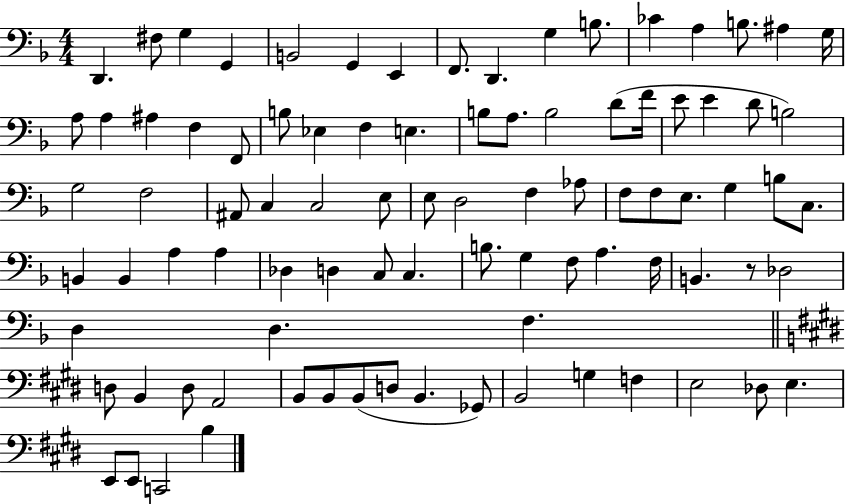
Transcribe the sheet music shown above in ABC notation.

X:1
T:
M:4/4
L:1/8
K:F clef=bass
D,,3 ^F, G,2 G,,2 | =B,,4 G,,2 E,,2 | F,,3/2 D,,3 G,2 =B,3/2 | _C2 A,2 =B,3/2 ^A,2 G,/2 |
A, A,2 ^A,2 F,2 F,, | =B, _E,2 F,2 =E,3 | =B, A,3/2 =B,4 (D F/2 | E E2 D =B,4) |
G,4 F,4 | ^A,, C,2 C,4 E, | E, D,4 F,2 _A, | F, F, E,3/2 G,2 =B, C,3/2 |
=B,,2 =B,,2 A,2 A,2 | _D,2 =D,2 C, C,3 | =B,3/2 G,2 F, A,3 F,/2 | =B,,3 z _D,4 |
D,2 D,3 F,3 ||
K:E clef=bass
=D, B,,2 =D, A,,4 | B,, B,, (B,, =D, B,,3 _G,,) | B,,4 =G,2 =F,2 | E,4 _D, E,3 |
E,, E,, =C,,4 B,2 |]